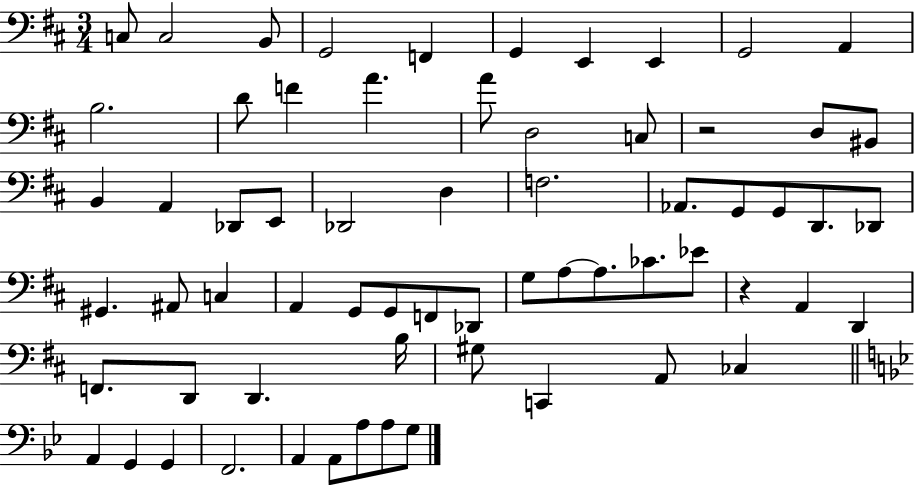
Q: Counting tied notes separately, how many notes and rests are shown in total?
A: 65